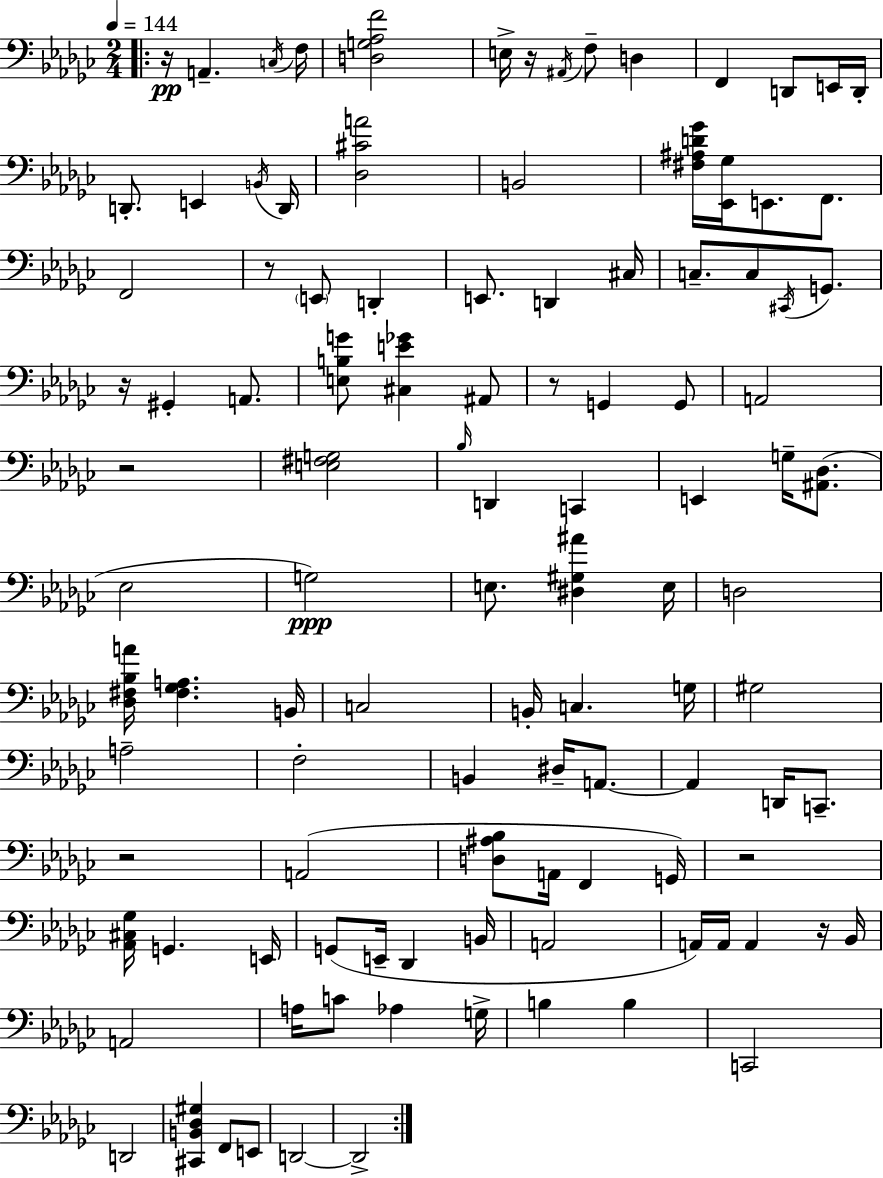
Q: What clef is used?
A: bass